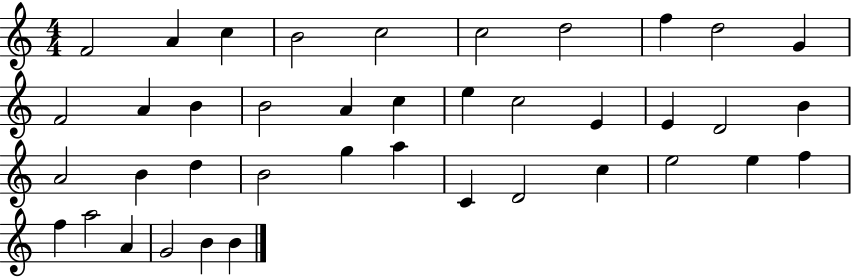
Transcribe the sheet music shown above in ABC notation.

X:1
T:
M:4/4
L:1/8
K:C
F4 A2 c2 | B4 c4 | c4 d4 | f2 d4 G2 |
F4 A2 B2 | B4 A2 c2 | e2 c4 E2 | E2 D4 B2 |
A4 B2 d2 | B4 g2 a2 | C2 D4 c2 | e4 e2 f2 |
f2 a4 A2 | G4 B2 B2 |]